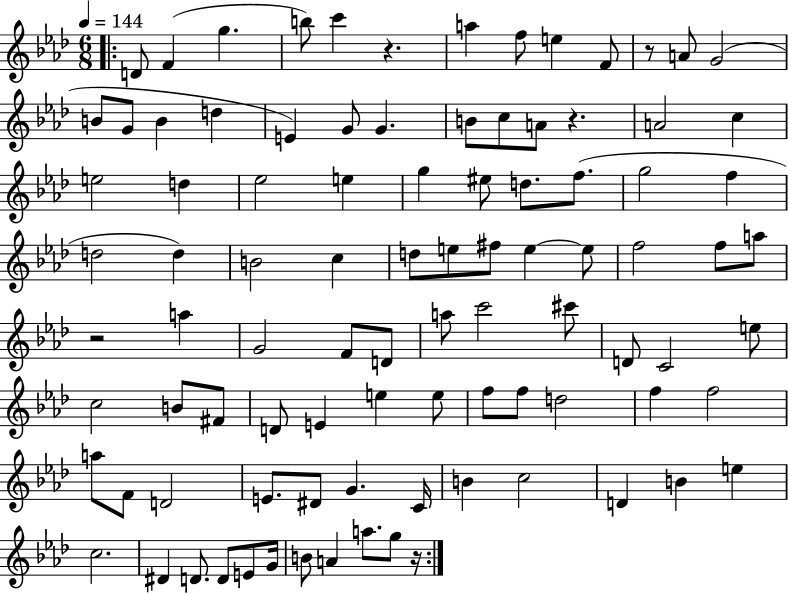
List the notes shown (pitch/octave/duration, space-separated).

D4/e F4/q G5/q. B5/e C6/q R/q. A5/q F5/e E5/q F4/e R/e A4/e G4/h B4/e G4/e B4/q D5/q E4/q G4/e G4/q. B4/e C5/e A4/e R/q. A4/h C5/q E5/h D5/q Eb5/h E5/q G5/q E#5/e D5/e. F5/e. G5/h F5/q D5/h D5/q B4/h C5/q D5/e E5/e F#5/e E5/q E5/e F5/h F5/e A5/e R/h A5/q G4/h F4/e D4/e A5/e C6/h C#6/e D4/e C4/h E5/e C5/h B4/e F#4/e D4/e E4/q E5/q E5/e F5/e F5/e D5/h F5/q F5/h A5/e F4/e D4/h E4/e. D#4/e G4/q. C4/s B4/q C5/h D4/q B4/q E5/q C5/h. D#4/q D4/e. D4/e E4/e G4/s B4/e A4/q A5/e. G5/e R/s